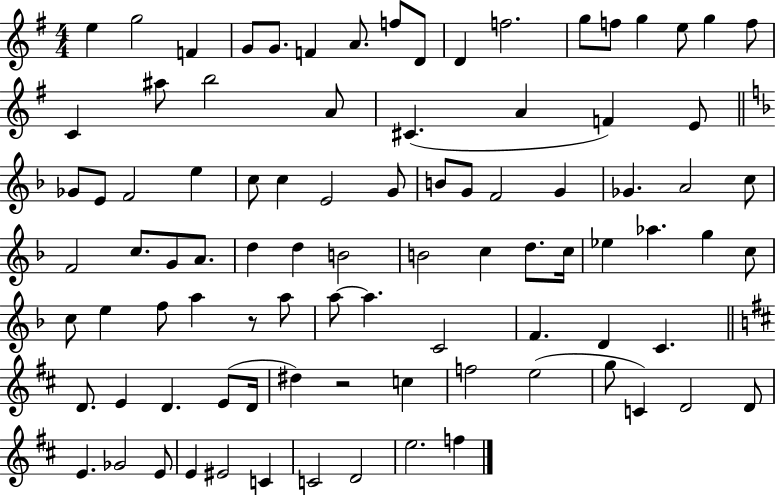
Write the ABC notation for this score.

X:1
T:
M:4/4
L:1/8
K:G
e2 g4 =F2 | G G3/2 =F2 A3/2 =f D | D2 =f6 | g =f g2 e g2 =f |
C2 ^a b4 =A | (^C3 A2 =F2) E ||
K:F
_G E F4 e2 | c c2 E4 G | =B G F4 G2 | _G3 A4 c |
F4 c3/2 G A3/2 | d2 d2 =B4 | =B4 c2 d3/2 c/2 | _e2 _a3 g2 c |
c e2 f a2 z a | a- a3 C4 | F3 D2 C3 ||
K:Bm
D3/2 E2 D3 (E D/2 | ^d2) z4 =c2 | =f4 (e4 | g =C2) D4 D |
E3 _G4 E | E2 ^E4 =C2 | =C4 D4 | e6 =f2 |]